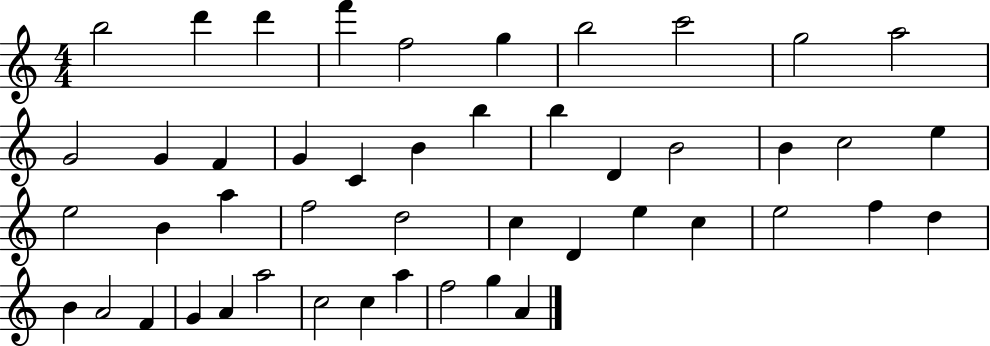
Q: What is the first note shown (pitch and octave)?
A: B5